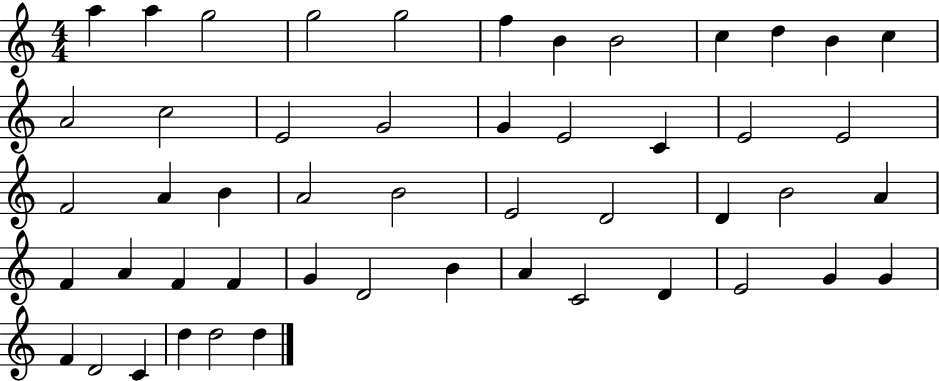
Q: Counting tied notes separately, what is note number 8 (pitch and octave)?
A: B4